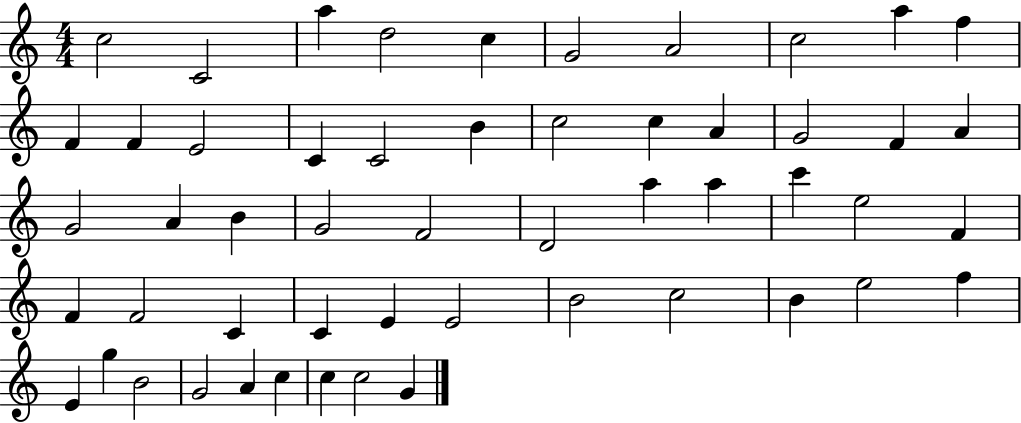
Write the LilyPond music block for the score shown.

{
  \clef treble
  \numericTimeSignature
  \time 4/4
  \key c \major
  c''2 c'2 | a''4 d''2 c''4 | g'2 a'2 | c''2 a''4 f''4 | \break f'4 f'4 e'2 | c'4 c'2 b'4 | c''2 c''4 a'4 | g'2 f'4 a'4 | \break g'2 a'4 b'4 | g'2 f'2 | d'2 a''4 a''4 | c'''4 e''2 f'4 | \break f'4 f'2 c'4 | c'4 e'4 e'2 | b'2 c''2 | b'4 e''2 f''4 | \break e'4 g''4 b'2 | g'2 a'4 c''4 | c''4 c''2 g'4 | \bar "|."
}